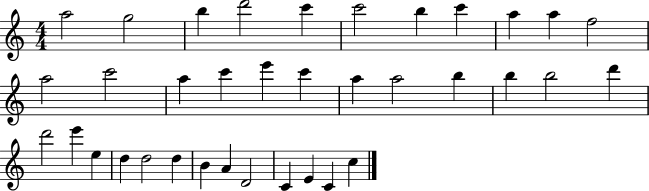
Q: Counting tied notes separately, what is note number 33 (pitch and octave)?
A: C4